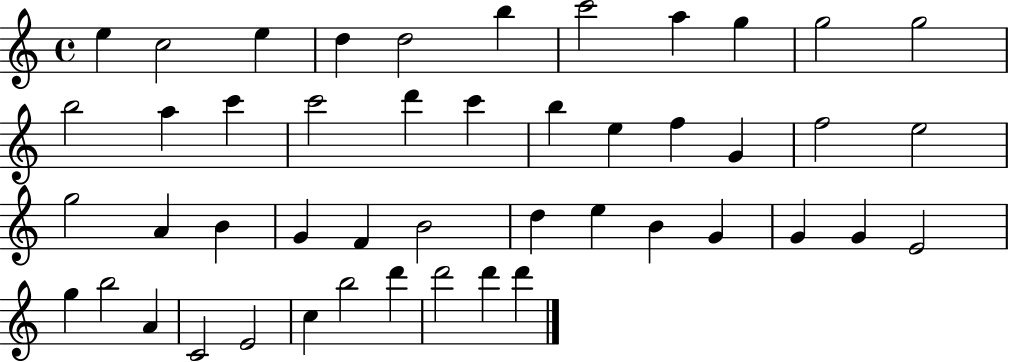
{
  \clef treble
  \time 4/4
  \defaultTimeSignature
  \key c \major
  e''4 c''2 e''4 | d''4 d''2 b''4 | c'''2 a''4 g''4 | g''2 g''2 | \break b''2 a''4 c'''4 | c'''2 d'''4 c'''4 | b''4 e''4 f''4 g'4 | f''2 e''2 | \break g''2 a'4 b'4 | g'4 f'4 b'2 | d''4 e''4 b'4 g'4 | g'4 g'4 e'2 | \break g''4 b''2 a'4 | c'2 e'2 | c''4 b''2 d'''4 | d'''2 d'''4 d'''4 | \break \bar "|."
}